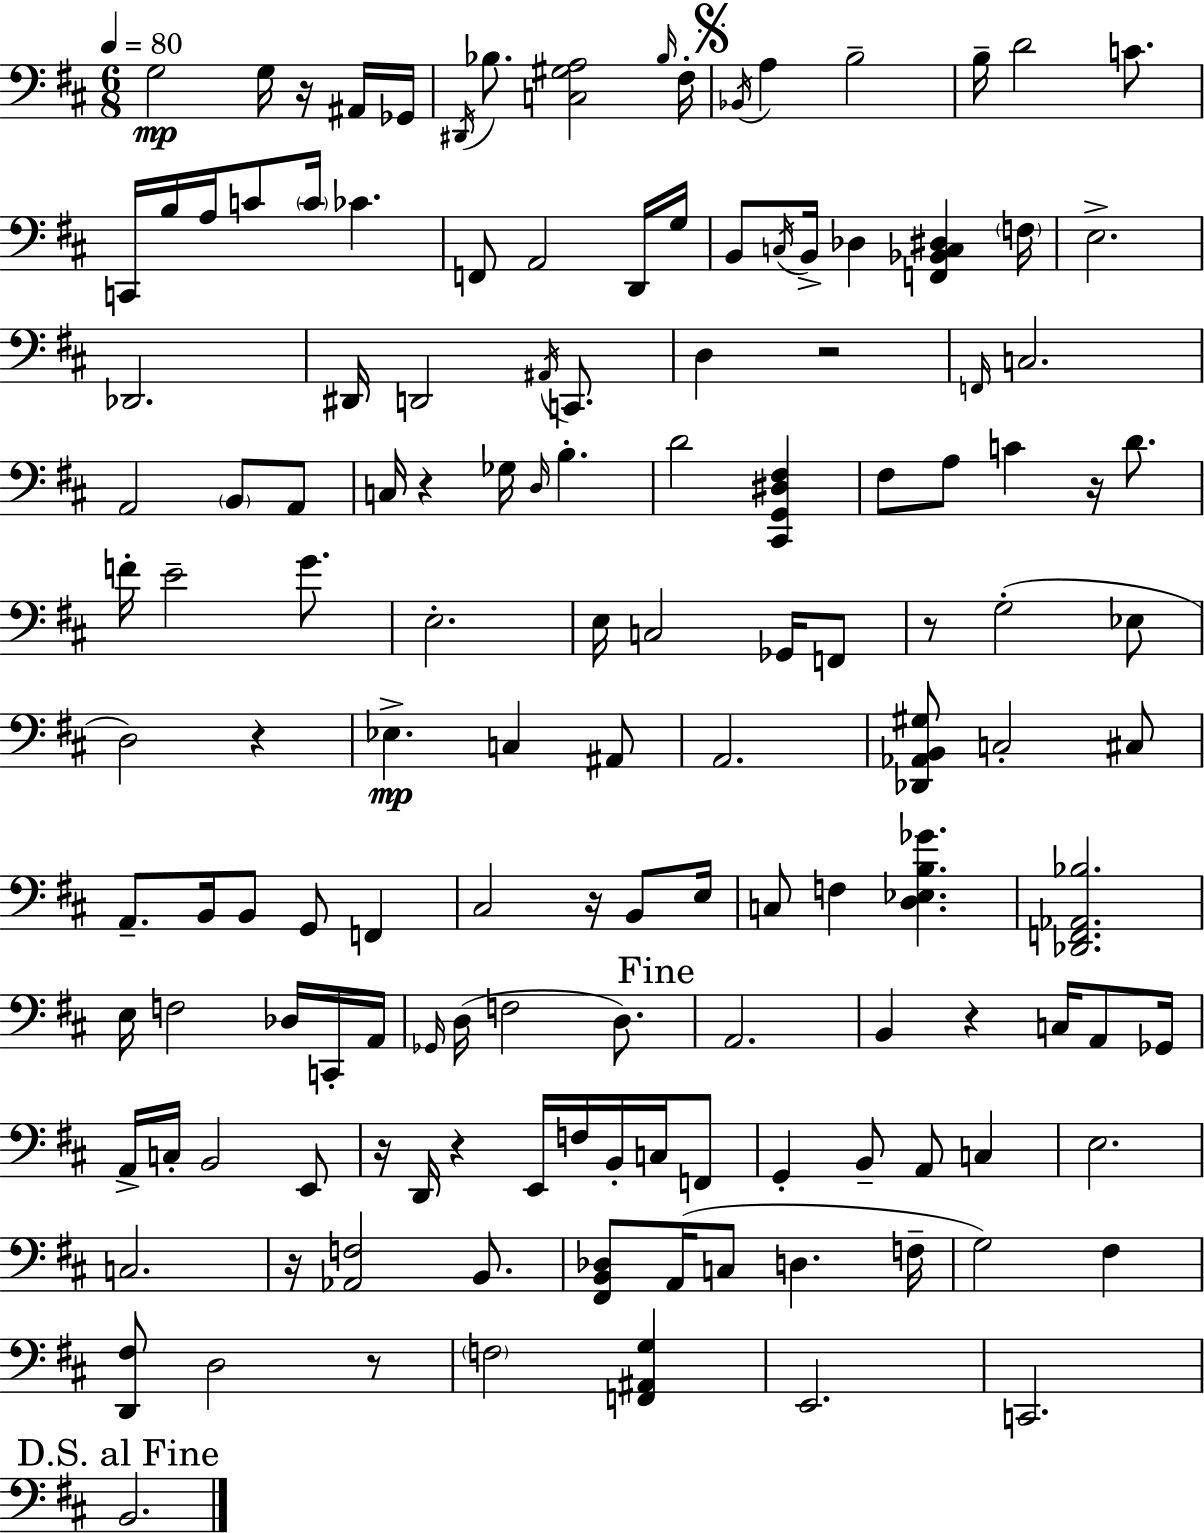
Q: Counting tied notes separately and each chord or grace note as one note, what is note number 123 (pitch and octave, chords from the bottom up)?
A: [D2,F#3]